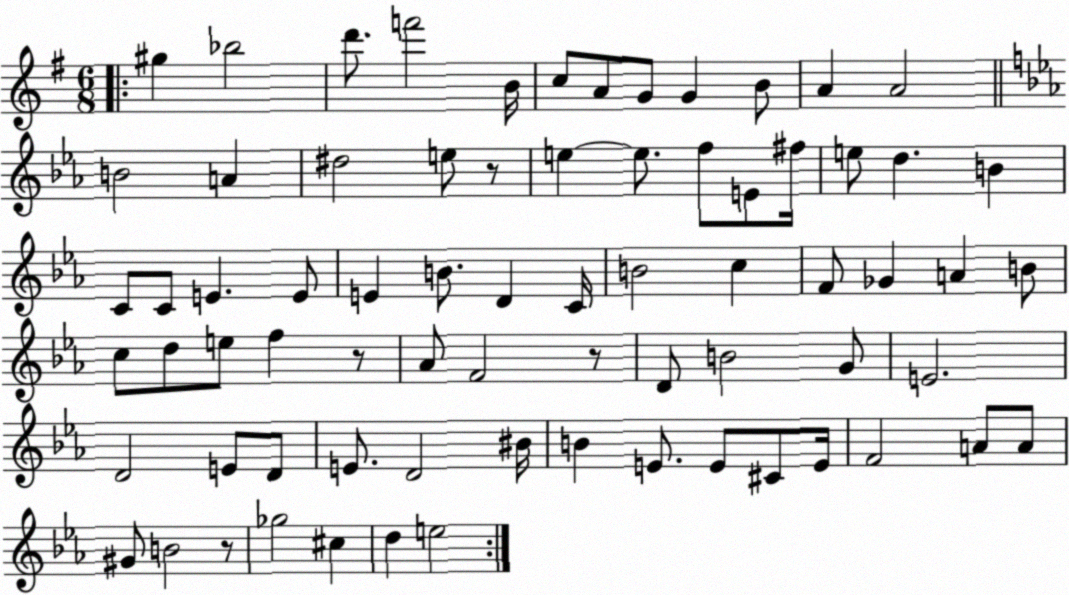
X:1
T:
M:6/8
L:1/8
K:G
|: ^g2 _b4 | d'3/2 =f'4 B/2 | c A G G2 B | A2 A4 ||
K:Eb
=B4 =A2 | ^d4 =e z | =e2- =e3/2 f =E ^f/2 | =e d3 =B2 |
C C =E3 =E | =E2 =B3/2 D2 C/2 | =B4 c2 | F _G2 =A2 =B |
c d =e f2 z | A F4 z | D =B4 G | =E6 |
D4 =E D | =E3/2 D4 ^B/2 | =B2 =E3/2 =E ^C =E/2 | F4 =A =A |
^G =B4 z | _g4 ^c2 | d2 =e4 :|